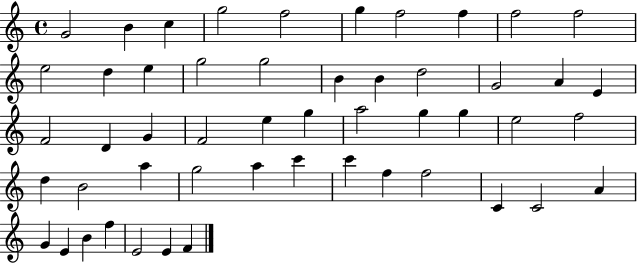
G4/h B4/q C5/q G5/h F5/h G5/q F5/h F5/q F5/h F5/h E5/h D5/q E5/q G5/h G5/h B4/q B4/q D5/h G4/h A4/q E4/q F4/h D4/q G4/q F4/h E5/q G5/q A5/h G5/q G5/q E5/h F5/h D5/q B4/h A5/q G5/h A5/q C6/q C6/q F5/q F5/h C4/q C4/h A4/q G4/q E4/q B4/q F5/q E4/h E4/q F4/q